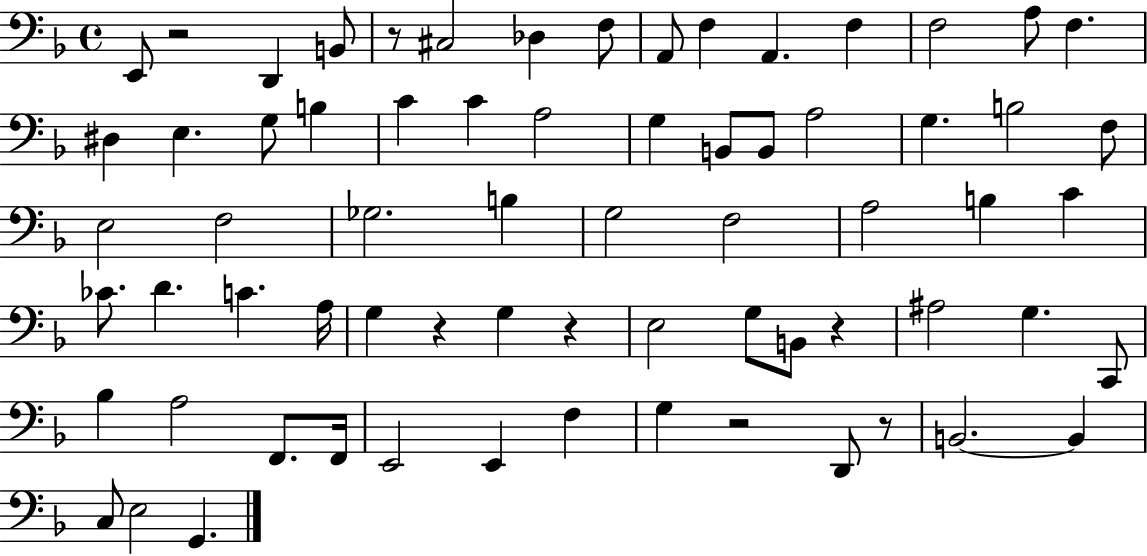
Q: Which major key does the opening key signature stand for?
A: F major